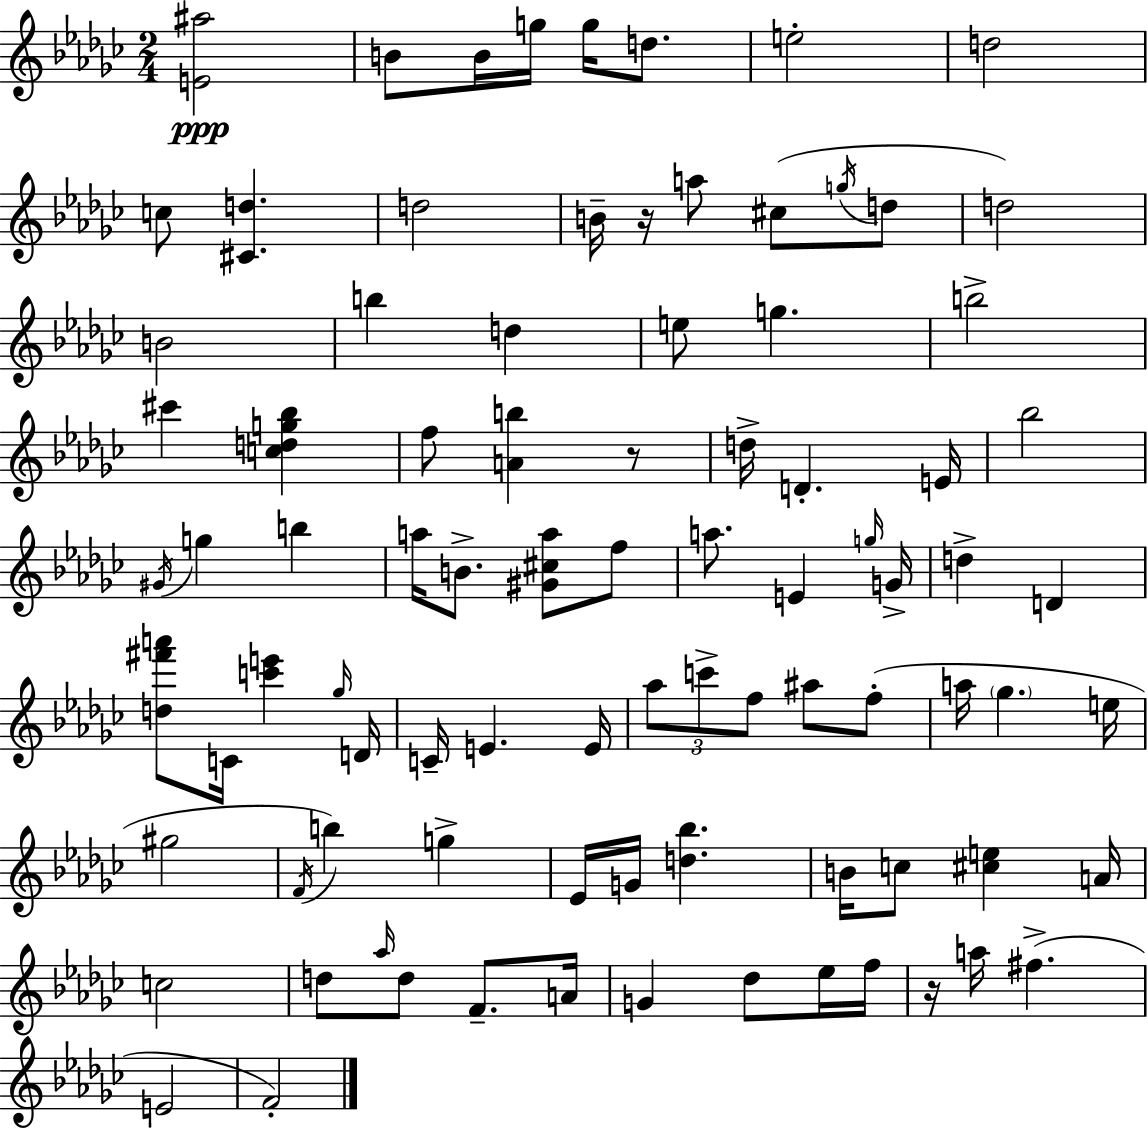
[E4,A#5]/h B4/e B4/s G5/s G5/s D5/e. E5/h D5/h C5/e [C#4,D5]/q. D5/h B4/s R/s A5/e C#5/e {G5/s} D5/e D5/h B4/h B5/q D5/q E5/e G5/q. B5/h C#6/q [C5,D5,G5,Bb5]/q F5/e [A4,B5]/q R/e D5/s D4/q. E4/s Bb5/h {G#4/s} G5/q B5/q A5/s B4/e. [G#4,C#5,A5]/e F5/e A5/e. E4/q {G5/s} G4/s D5/q D4/q [D5,F#6,A6]/e C4/s [C6,E6]/q {Gb5/s} D4/s C4/s E4/q. E4/s 3(Ab5/e C6/e F5/e) A#5/e F5/e A5/s Gb5/q. E5/s G#5/h {F4/s} B5/q G5/q Eb4/s G4/s [D5,Bb5]/q. B4/s C5/e [C#5,E5]/q A4/s C5/h D5/e {Ab5/s} D5/e F4/e. A4/s G4/q Db5/e Eb5/s F5/s R/s A5/s F#5/q. E4/h F4/h